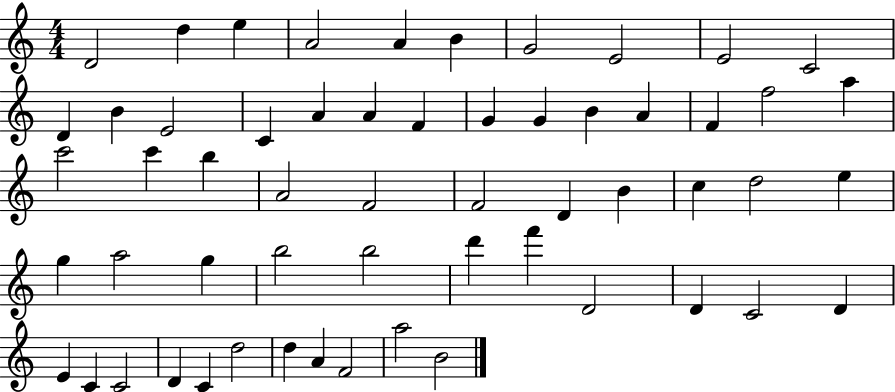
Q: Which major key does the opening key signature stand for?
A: C major